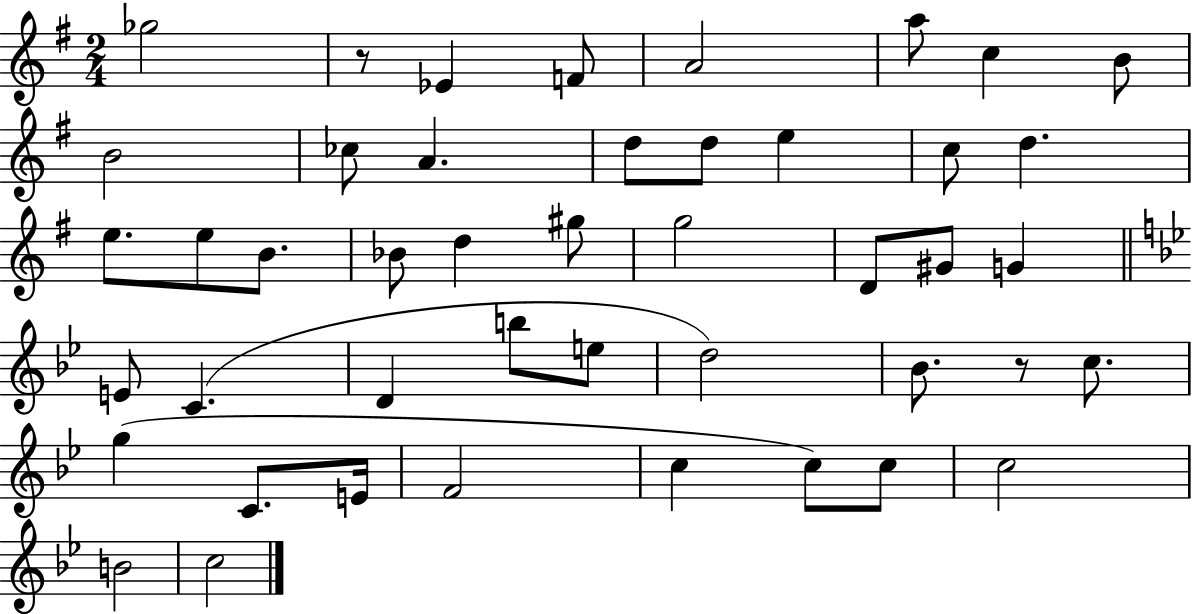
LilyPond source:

{
  \clef treble
  \numericTimeSignature
  \time 2/4
  \key g \major
  ges''2 | r8 ees'4 f'8 | a'2 | a''8 c''4 b'8 | \break b'2 | ces''8 a'4. | d''8 d''8 e''4 | c''8 d''4. | \break e''8. e''8 b'8. | bes'8 d''4 gis''8 | g''2 | d'8 gis'8 g'4 | \break \bar "||" \break \key bes \major e'8 c'4.( | d'4 b''8 e''8 | d''2) | bes'8. r8 c''8. | \break g''4( c'8. e'16 | f'2 | c''4 c''8) c''8 | c''2 | \break b'2 | c''2 | \bar "|."
}